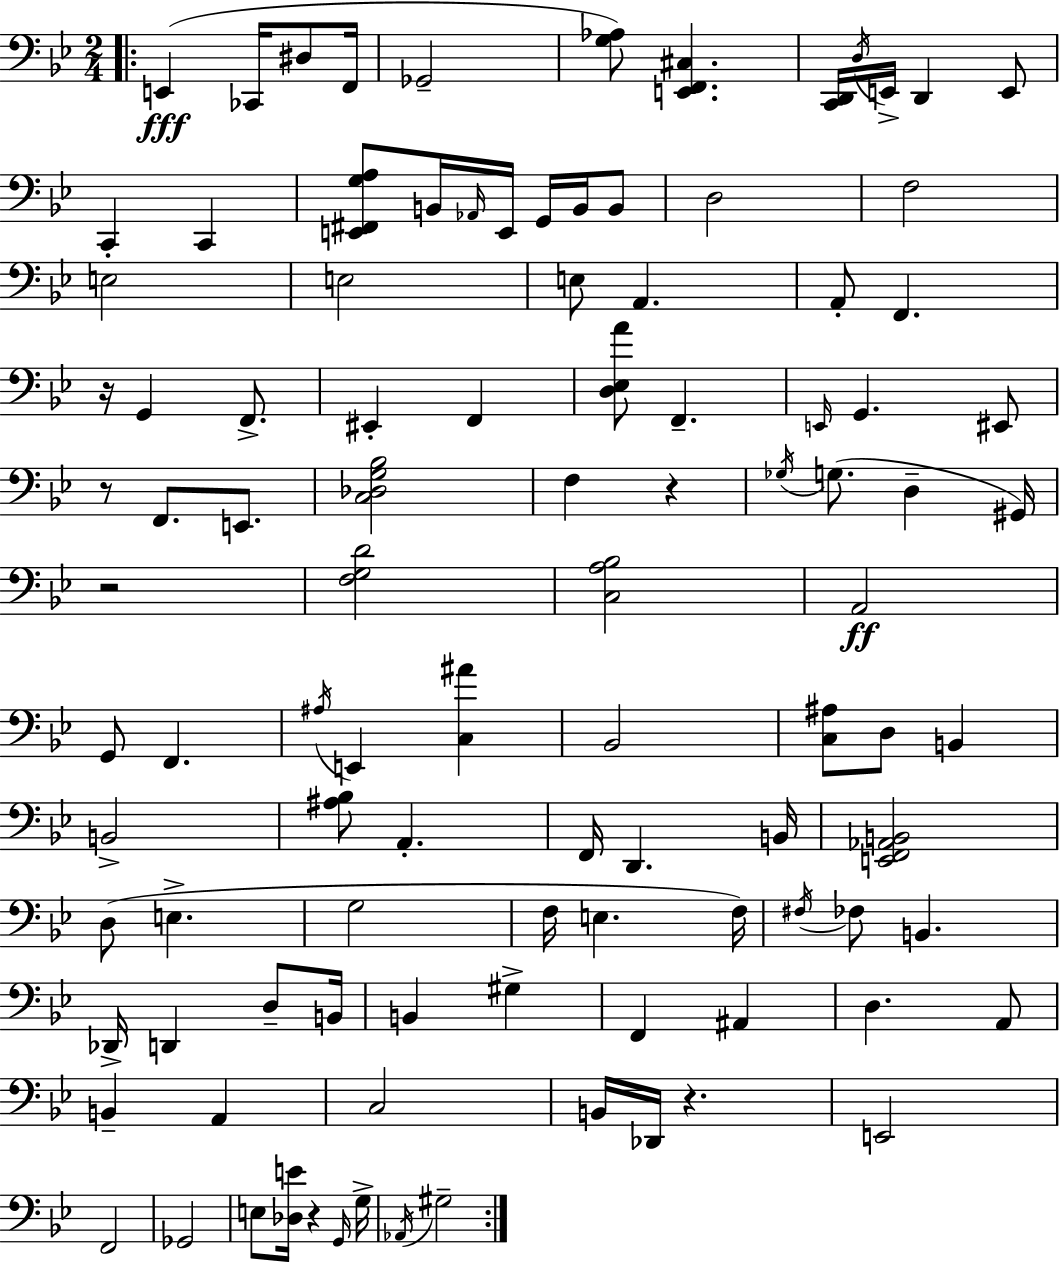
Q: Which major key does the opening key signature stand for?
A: Bb major